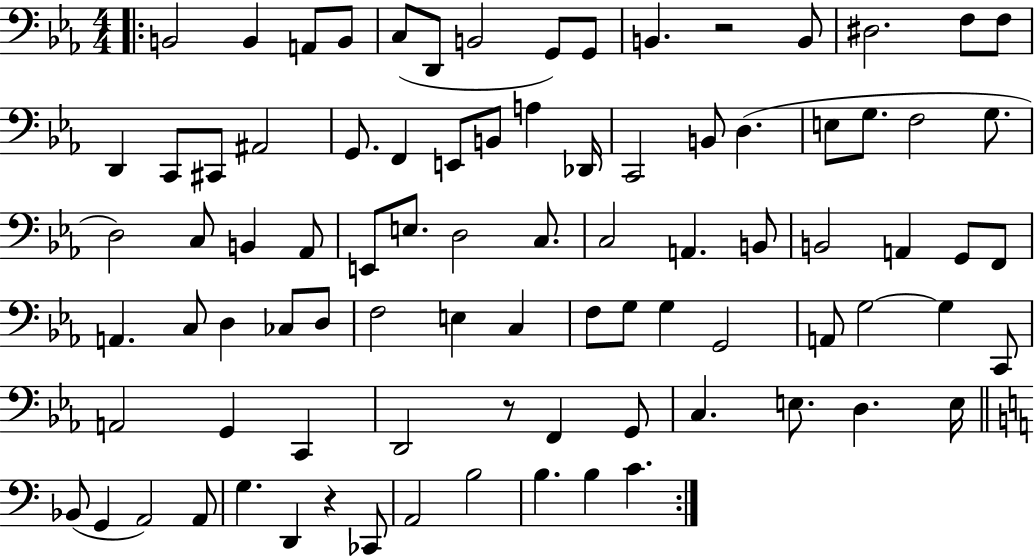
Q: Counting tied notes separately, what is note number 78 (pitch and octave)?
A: D2